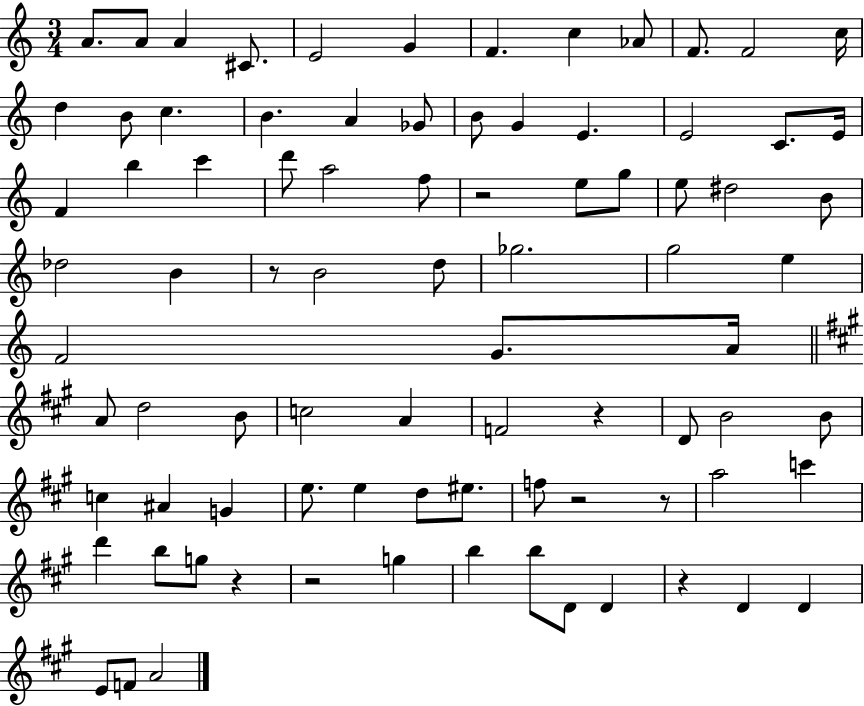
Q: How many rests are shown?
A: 8